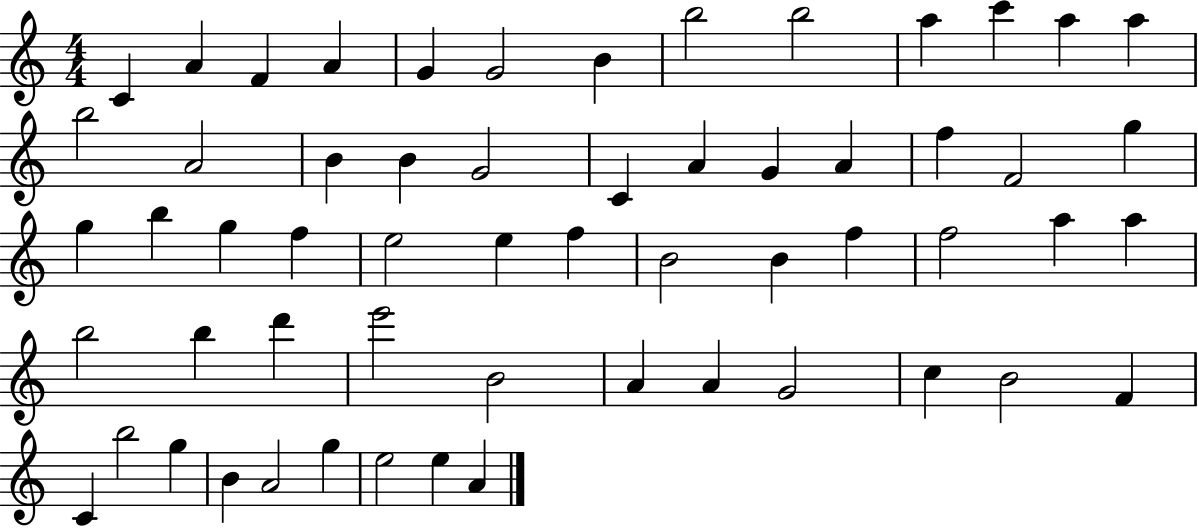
X:1
T:
M:4/4
L:1/8
K:C
C2 A2 F2 A2 | G2 G4 B2 | b4 b4 | a2 c'2 a2 a2 |
b4 A4 | B2 B2 G4 | C2 A2 G2 A2 | f2 F4 g2 |
g2 b2 g2 f2 | e4 e2 f2 | B4 B2 f2 | f4 a2 a2 |
b4 b2 d'2 | e'4 B4 | A2 A2 G4 | c2 B4 F2 |
C2 b4 g2 | B2 A4 g2 | e4 e2 A2 |]